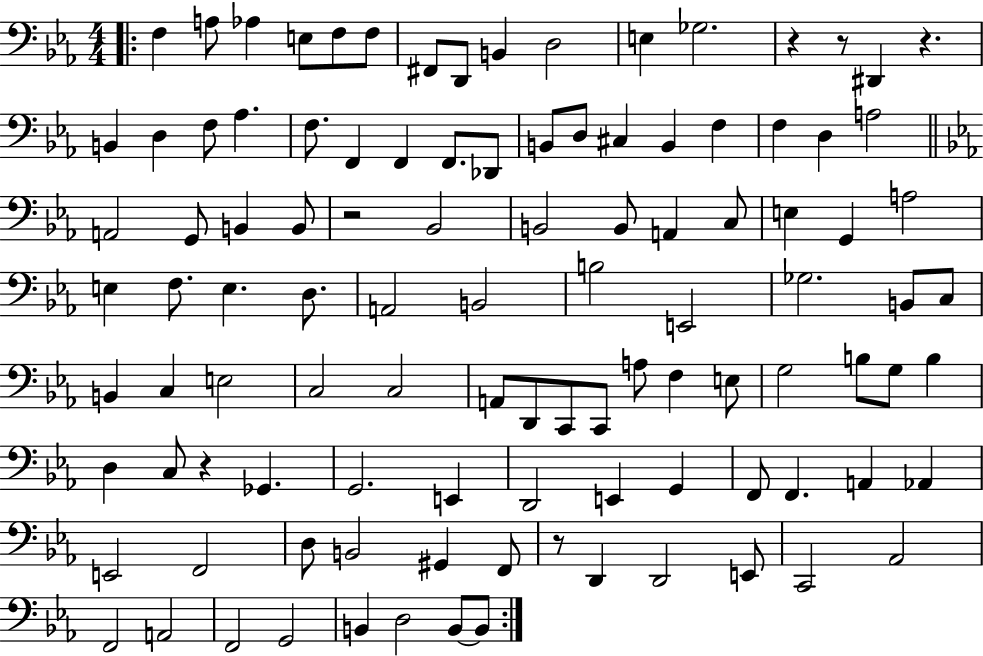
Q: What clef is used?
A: bass